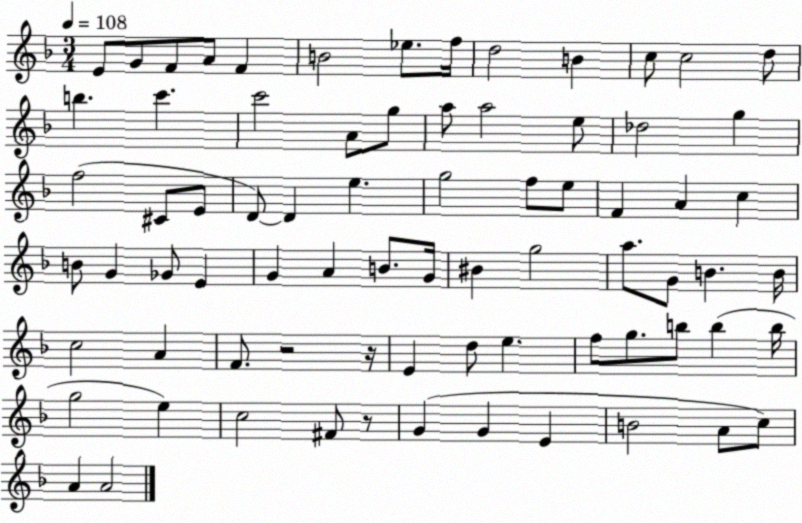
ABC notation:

X:1
T:
M:3/4
L:1/8
Q:1/4=108
K:F
E G F A F2 | =B4 _e3/2 f/2 | d4 =B2 | c c4 d |
=b3 c'3 | c'4 A g | a a4 e | _d4 g2 |
(f4 ^C E | D-) D2 e3 | g4 f e | F2 A2 c2 |
=B G2 _G E2 | G2 A2 =B3/2 G/2 | ^B2 g4 | a3/2 G =B3 =B/2 |
c4 A2 | F3/2 z4 z/2 | E2 d e3 | f g3/2 =b (=b2 =b/2 |
g4 e2) | c4 ^F z | (G2 G2 E2 | =B4 A c) |
A2 A4 |]